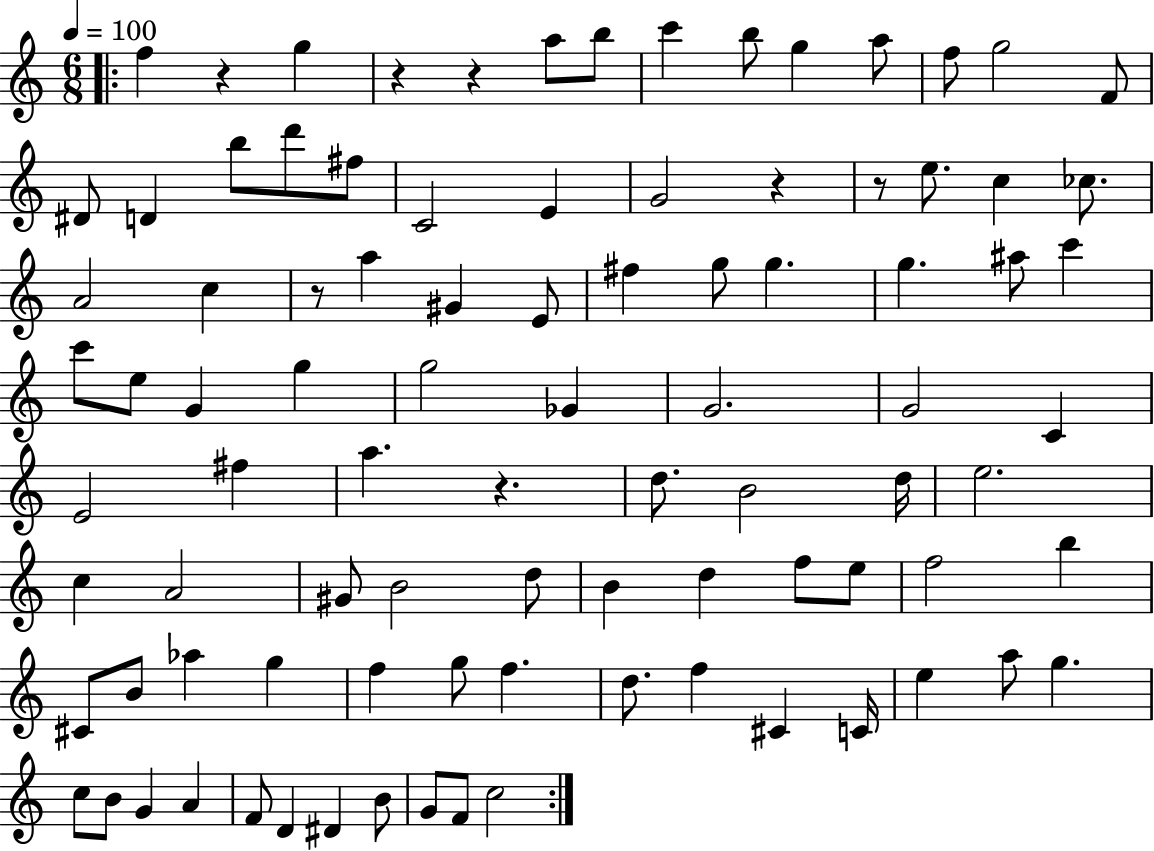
F5/q R/q G5/q R/q R/q A5/e B5/e C6/q B5/e G5/q A5/e F5/e G5/h F4/e D#4/e D4/q B5/e D6/e F#5/e C4/h E4/q G4/h R/q R/e E5/e. C5/q Cb5/e. A4/h C5/q R/e A5/q G#4/q E4/e F#5/q G5/e G5/q. G5/q. A#5/e C6/q C6/e E5/e G4/q G5/q G5/h Gb4/q G4/h. G4/h C4/q E4/h F#5/q A5/q. R/q. D5/e. B4/h D5/s E5/h. C5/q A4/h G#4/e B4/h D5/e B4/q D5/q F5/e E5/e F5/h B5/q C#4/e B4/e Ab5/q G5/q F5/q G5/e F5/q. D5/e. F5/q C#4/q C4/s E5/q A5/e G5/q. C5/e B4/e G4/q A4/q F4/e D4/q D#4/q B4/e G4/e F4/e C5/h